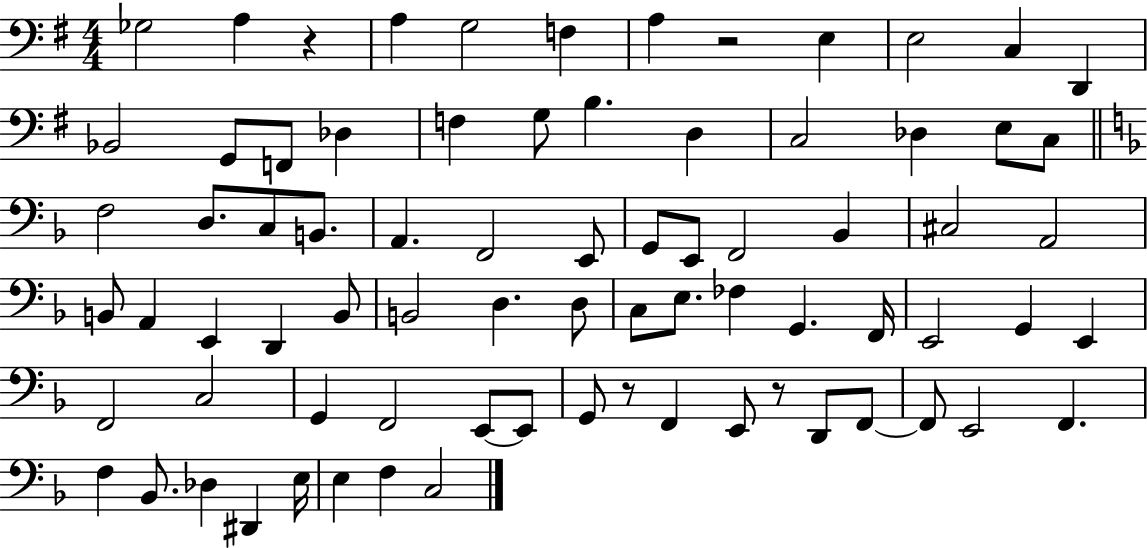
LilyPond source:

{
  \clef bass
  \numericTimeSignature
  \time 4/4
  \key g \major
  ges2 a4 r4 | a4 g2 f4 | a4 r2 e4 | e2 c4 d,4 | \break bes,2 g,8 f,8 des4 | f4 g8 b4. d4 | c2 des4 e8 c8 | \bar "||" \break \key d \minor f2 d8. c8 b,8. | a,4. f,2 e,8 | g,8 e,8 f,2 bes,4 | cis2 a,2 | \break b,8 a,4 e,4 d,4 b,8 | b,2 d4. d8 | c8 e8. fes4 g,4. f,16 | e,2 g,4 e,4 | \break f,2 c2 | g,4 f,2 e,8~ e,8 | g,8 r8 f,4 e,8 r8 d,8 f,8~ | f,8 e,2 f,4. | \break f4 bes,8. des4 dis,4 e16 | e4 f4 c2 | \bar "|."
}